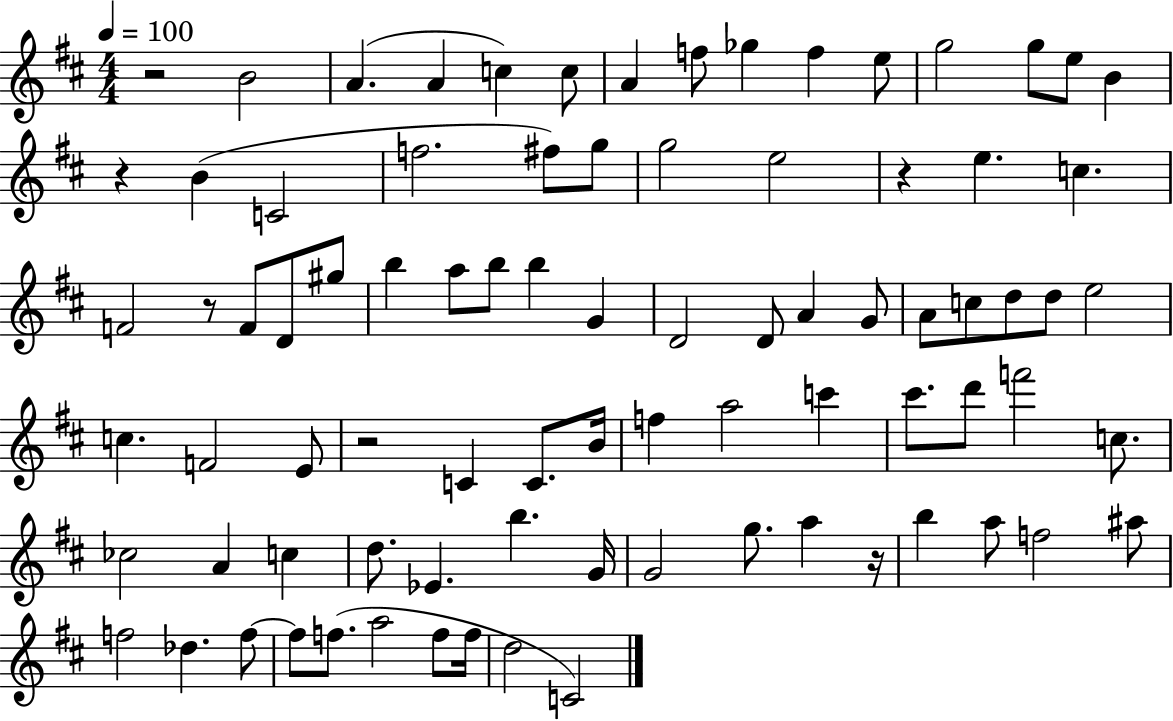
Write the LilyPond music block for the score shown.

{
  \clef treble
  \numericTimeSignature
  \time 4/4
  \key d \major
  \tempo 4 = 100
  r2 b'2 | a'4.( a'4 c''4) c''8 | a'4 f''8 ges''4 f''4 e''8 | g''2 g''8 e''8 b'4 | \break r4 b'4( c'2 | f''2. fis''8) g''8 | g''2 e''2 | r4 e''4. c''4. | \break f'2 r8 f'8 d'8 gis''8 | b''4 a''8 b''8 b''4 g'4 | d'2 d'8 a'4 g'8 | a'8 c''8 d''8 d''8 e''2 | \break c''4. f'2 e'8 | r2 c'4 c'8. b'16 | f''4 a''2 c'''4 | cis'''8. d'''8 f'''2 c''8. | \break ces''2 a'4 c''4 | d''8. ees'4. b''4. g'16 | g'2 g''8. a''4 r16 | b''4 a''8 f''2 ais''8 | \break f''2 des''4. f''8~ | f''8 f''8.( a''2 f''8 f''16 | d''2 c'2) | \bar "|."
}